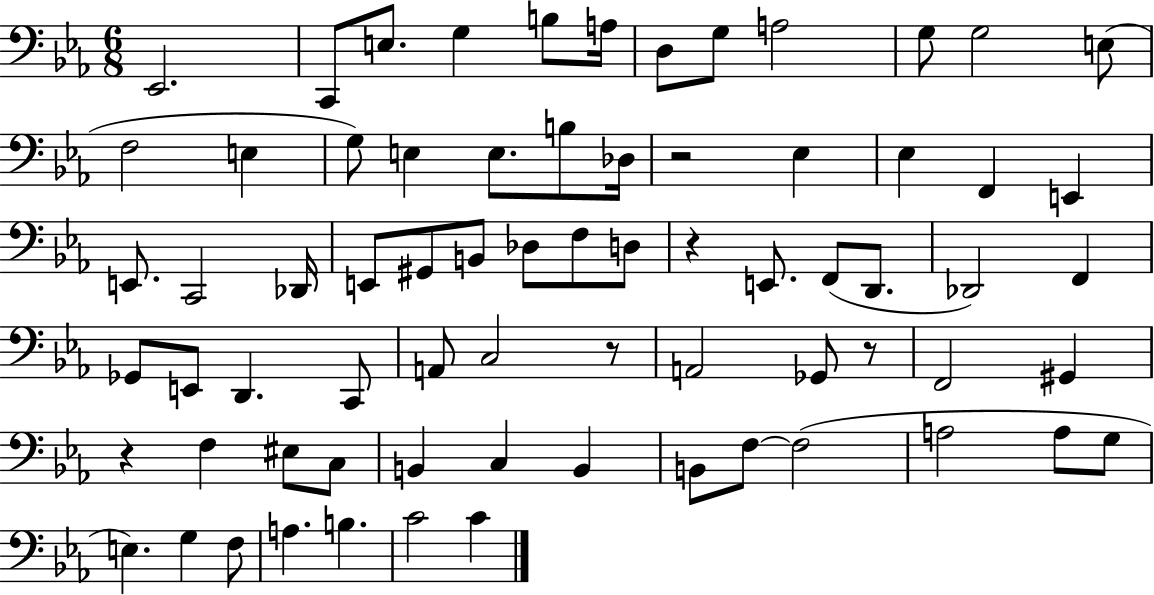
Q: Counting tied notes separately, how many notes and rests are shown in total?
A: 71